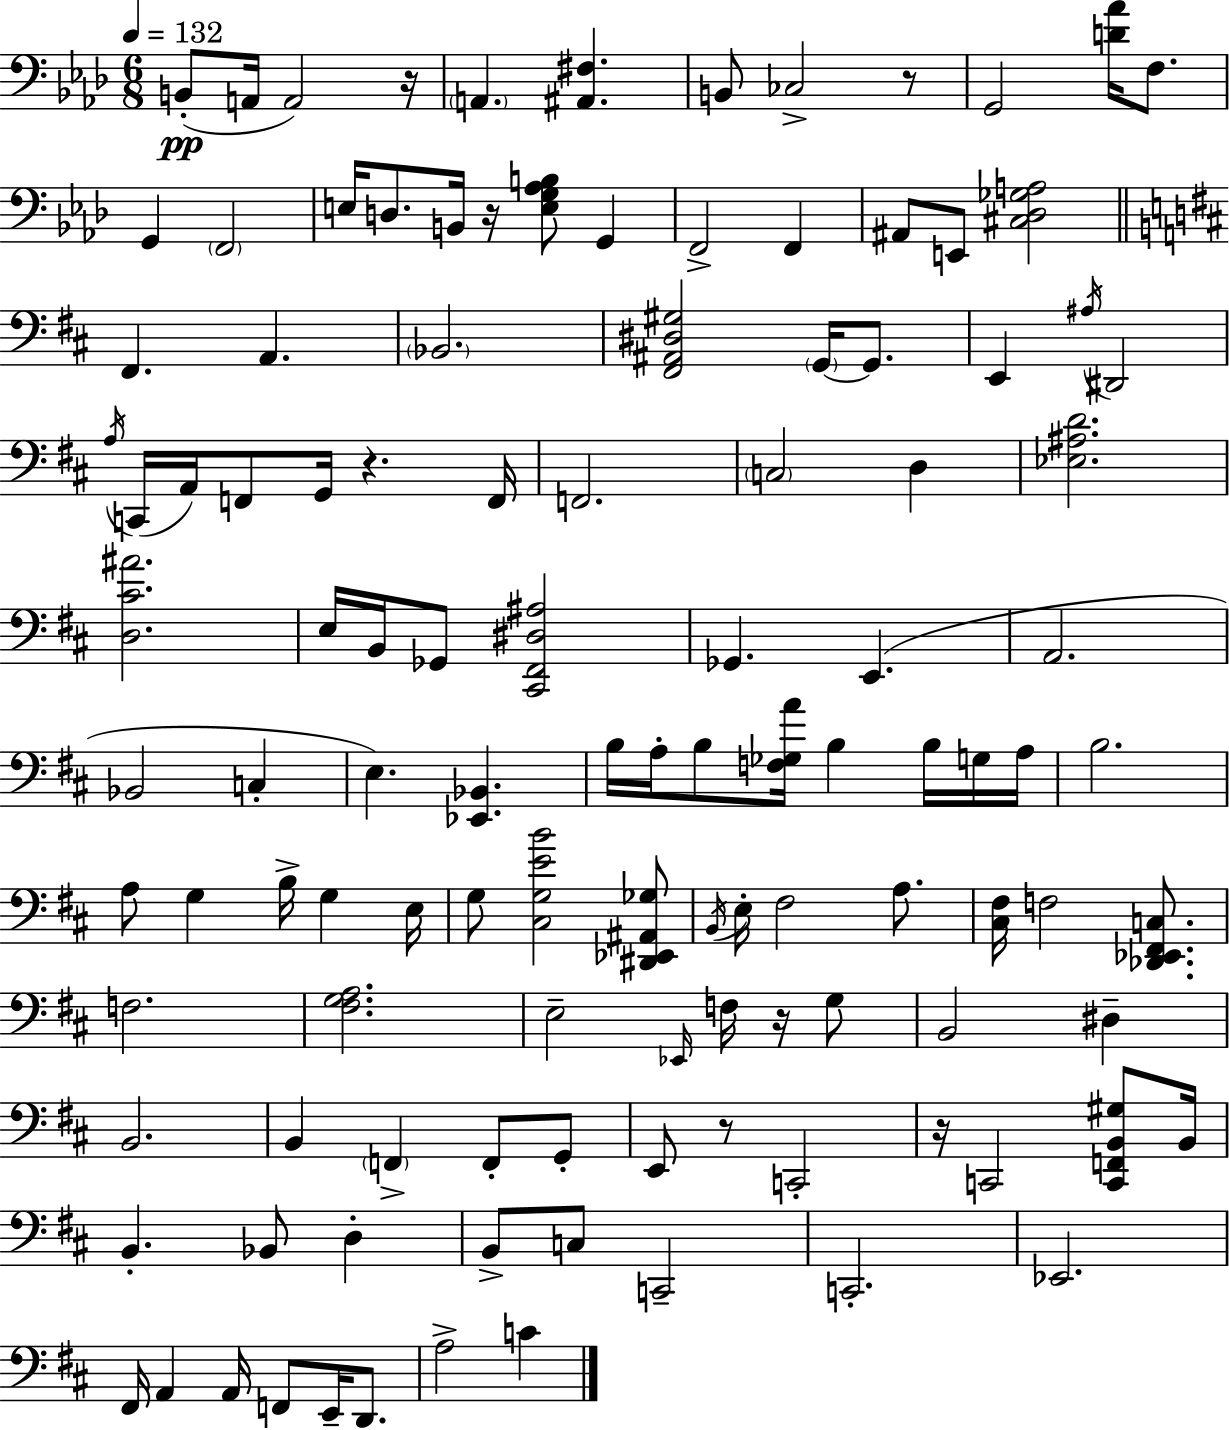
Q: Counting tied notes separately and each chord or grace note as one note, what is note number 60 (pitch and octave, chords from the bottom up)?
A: G3